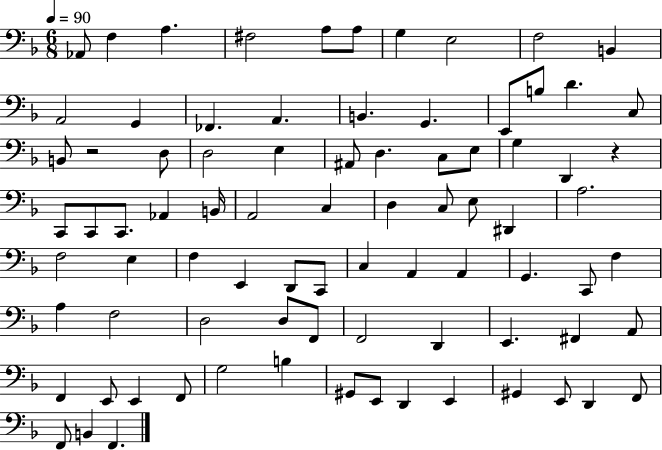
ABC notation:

X:1
T:
M:6/8
L:1/8
Q:1/4=90
K:F clef=bass
_A,, F,2 =A,3 | ^F,4 A, A, | G,2 E,4 | F,4 =B,,2 |
A,,4 G,,2 | _F,,3 A,,3 | =B,,3 G,,3 | E,, =B, D3 C, |
=B,, z4 D, | D,4 E,2 | ^A,, D,3 C, E, | G,2 D,,2 z2 |
C,, C,, C,,3/2 _A,,2 =B,,/2 | A,,4 C,2 | D,2 C, E, ^D,,2 | A,6 |
F,4 E,2 | F,2 E,,2 D,, C,, | C,2 A,,2 A,,2 | G,,3 C,, F,2 |
A,2 F,4 | D,4 D, F,, | F,,4 D,,2 | E,,3 ^F,,2 A,, |
F,,2 E,, E,,2 F,, | G,4 =B,2 | ^G,, E,, D,,2 E,,2 | ^G,,2 E,, D,,2 F,, |
F,, =B,,2 F,,3 |]